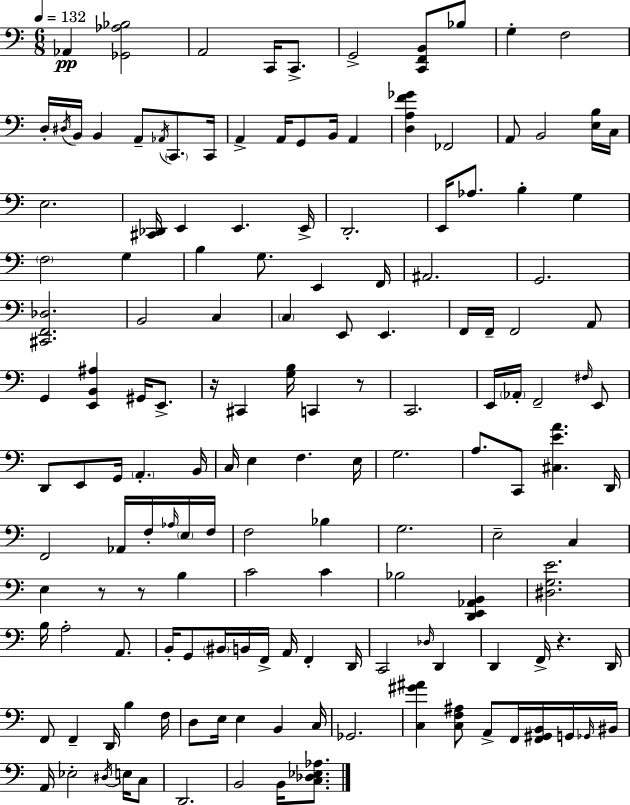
Ab2/q [Gb2,Ab3,Bb3]/h A2/h C2/s C2/e. G2/h [C2,F2,B2]/e Bb3/e G3/q F3/h D3/s {D#3/s} B2/s B2/q A2/e {Ab2/s} C2/e. C2/s A2/q A2/s G2/e B2/s A2/q [D3,A3,F4,Gb4]/q Fb2/h A2/e B2/h [E3,B3]/s C3/s E3/h. [C#2,Db2]/s E2/q E2/q. E2/s D2/h. E2/s Ab3/e. B3/q G3/q F3/h G3/q B3/q G3/e. E2/q F2/s A#2/h. G2/h. [C#2,F2,Db3]/h. B2/h C3/q C3/q E2/e E2/q. F2/s F2/s F2/h A2/e G2/q [E2,B2,A#3]/q G#2/s E2/e. R/s C#2/q [G3,B3]/s C2/q R/e C2/h. E2/s Ab2/s F2/h {F#3/s} E2/e D2/e E2/e G2/s A2/q. B2/s C3/s E3/q F3/q. E3/s G3/h. A3/e. C2/e [C#3,E4,A4]/q. D2/s F2/h Ab2/s F3/s {Ab3/s} E3/s F3/s F3/h Bb3/q G3/h. E3/h C3/q E3/q R/e R/e B3/q C4/h C4/q Bb3/h [D2,E2,Ab2,B2]/q [D#3,G3,E4]/h. B3/s A3/h A2/e. B2/s G2/e B#2/s B2/s F2/s A2/s F2/q D2/s C2/h {Db3/s} D2/q D2/q F2/s R/q. D2/s F2/e F2/q D2/s B3/q F3/s D3/e E3/s E3/q B2/q C3/s Gb2/h. [C3,G#4,A#4]/q [C3,F3,A#3]/e A2/e F2/s [F2,G#2,B2]/s G2/s {Gb2/s} B#2/s A2/s Eb3/h {D#3/s} E3/s C3/e D2/h. B2/h B2/s [C3,Db3,Eb3,Ab3]/e.